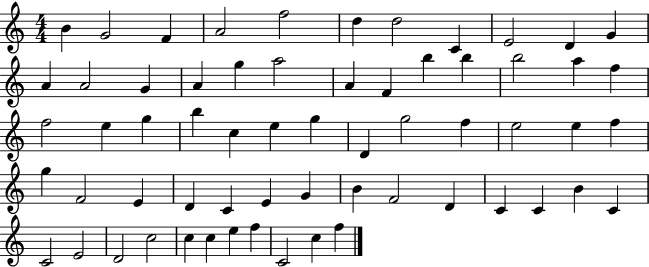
B4/q G4/h F4/q A4/h F5/h D5/q D5/h C4/q E4/h D4/q G4/q A4/q A4/h G4/q A4/q G5/q A5/h A4/q F4/q B5/q B5/q B5/h A5/q F5/q F5/h E5/q G5/q B5/q C5/q E5/q G5/q D4/q G5/h F5/q E5/h E5/q F5/q G5/q F4/h E4/q D4/q C4/q E4/q G4/q B4/q F4/h D4/q C4/q C4/q B4/q C4/q C4/h E4/h D4/h C5/h C5/q C5/q E5/q F5/q C4/h C5/q F5/q